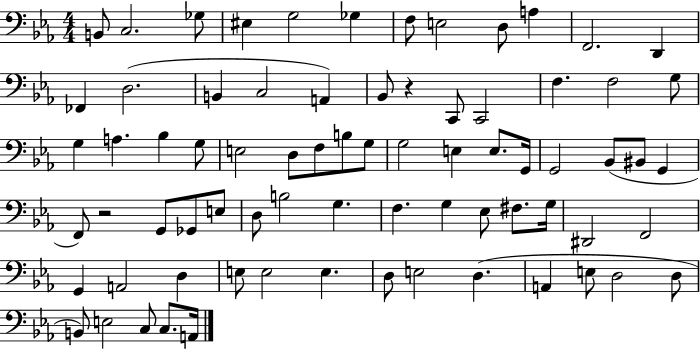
X:1
T:
M:4/4
L:1/8
K:Eb clef=bass
=B,, C,6 _G, | ^E,2 G,4 _G,2 | F, =E,4 D, =A,2 | F,,6 D,,2 |
_F,,2 (D,6 | =B,,2 C,4 =A,,2) | B,, z2 C,, C,,4 | F,3 F,4 G, |
G,2 =A,3 B,2 G, | =E,4 D, F, =B, G, | G,4 =E,2 =E,3/2 G,,/2 | G,,4 (B,, ^B,, G,,2 |
F,,) z4 G,, _G,, =E, | D, =B,4 G,3 | F,3 G,2 E, ^F,3/2 G,/2 | ^D,,4 F,,4 |
G,,2 =A,,4 D,2 | =E, =E,4 =E,3 | D, =E,4 (D,3 | =A,,2 =E, D,4 D, |
=B,,) =E,4 C, C,3/2 =A,,/2 |]